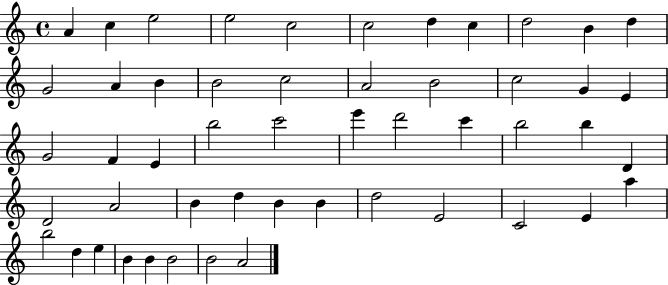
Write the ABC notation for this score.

X:1
T:
M:C
L:1/8
K:C
A2 c2 e4 | e4 c4 | c4 d2 c2 | d4 B2 d2 |
G4 A2 B2 | B4 c4 | A4 B4 | c4 G2 E2 |
G4 F2 E2 | b4 c'4 | e'2 d'4 c'2 | b4 b2 D2 |
D4 A4 | B2 d2 B2 B2 | d4 E4 | C4 E2 a2 |
b4 d2 e2 | B2 B2 B4 | B4 A4 |]